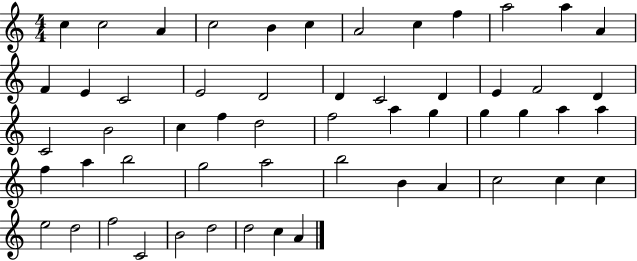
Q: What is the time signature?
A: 4/4